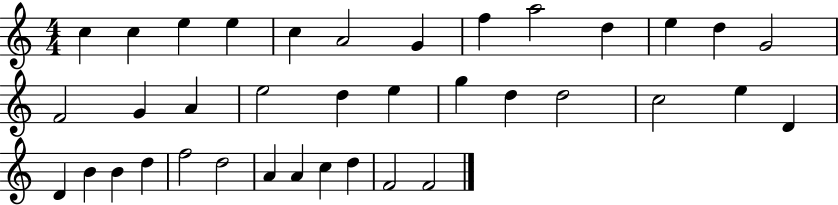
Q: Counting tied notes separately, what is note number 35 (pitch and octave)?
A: D5